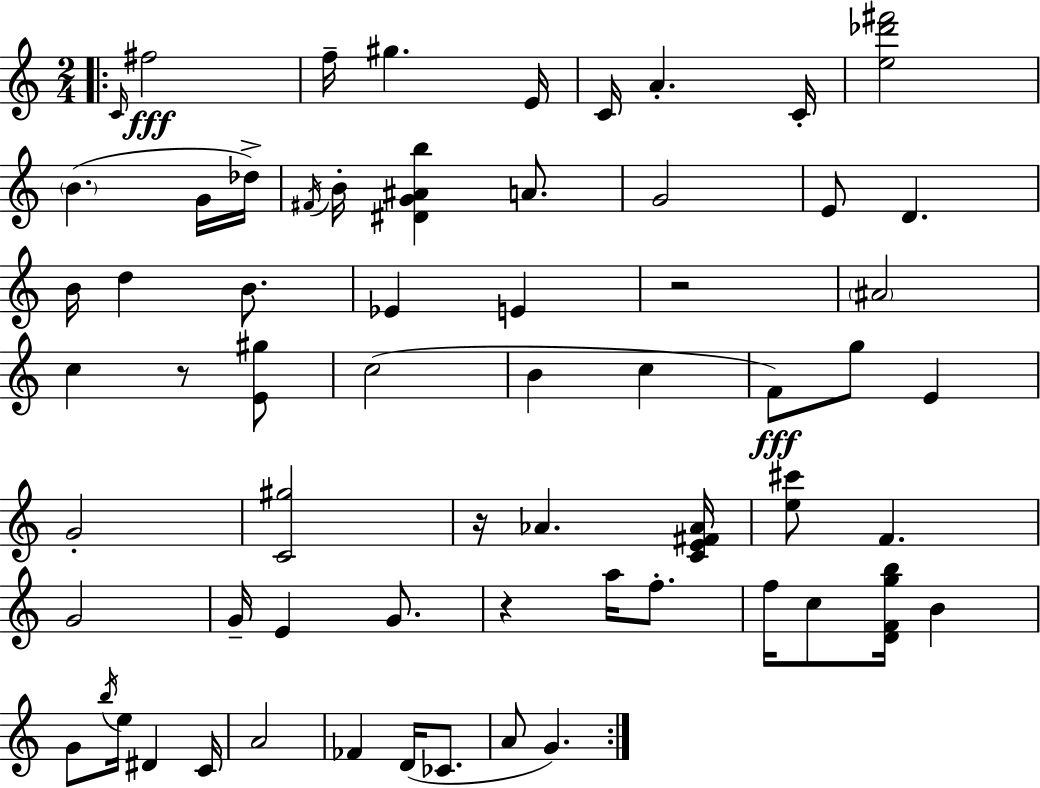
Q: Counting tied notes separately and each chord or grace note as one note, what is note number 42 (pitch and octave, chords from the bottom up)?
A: E4